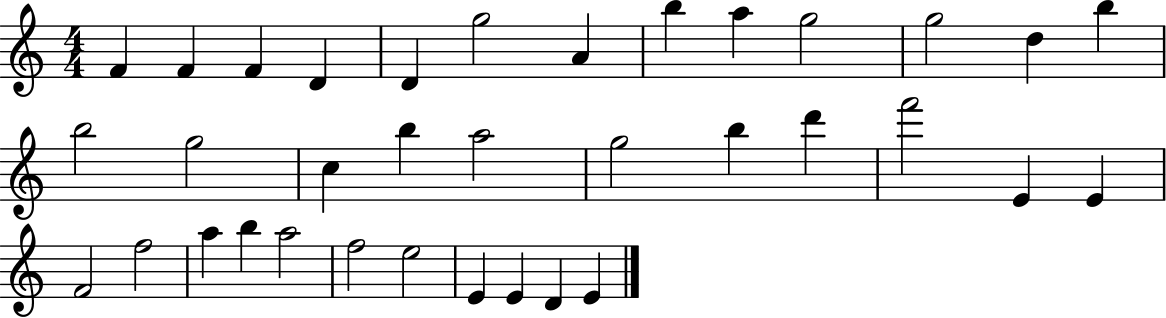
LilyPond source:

{
  \clef treble
  \numericTimeSignature
  \time 4/4
  \key c \major
  f'4 f'4 f'4 d'4 | d'4 g''2 a'4 | b''4 a''4 g''2 | g''2 d''4 b''4 | \break b''2 g''2 | c''4 b''4 a''2 | g''2 b''4 d'''4 | f'''2 e'4 e'4 | \break f'2 f''2 | a''4 b''4 a''2 | f''2 e''2 | e'4 e'4 d'4 e'4 | \break \bar "|."
}